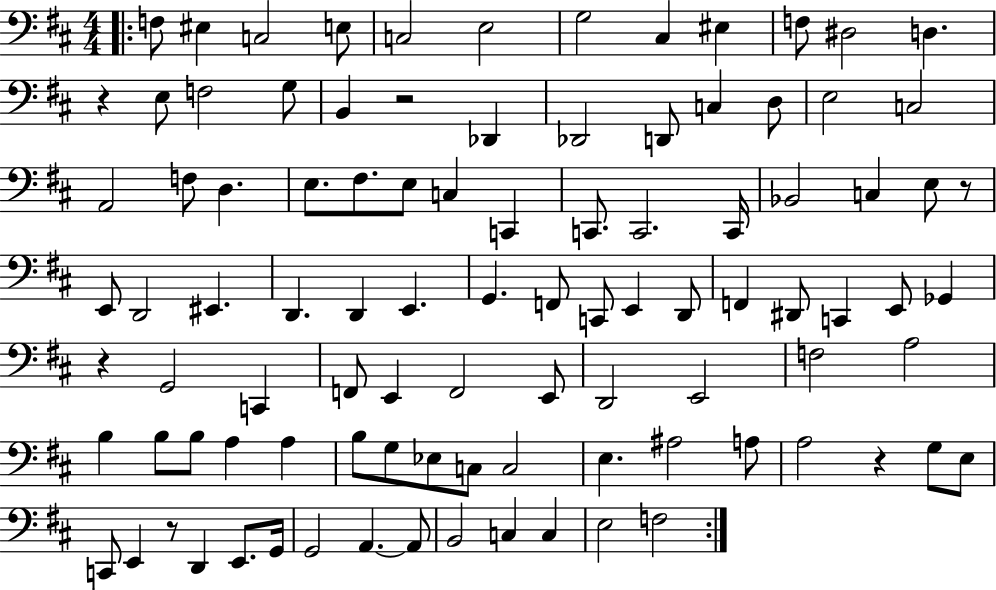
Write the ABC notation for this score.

X:1
T:
M:4/4
L:1/8
K:D clef=bass
|: =F, ^E,2 =C,4 =E, | =C,4 E,4 | G,4 C,2 ^E,2 | =F, ^D,4 =D,3 |
z2 E, =F,4 G, | B,,2 z4 _D,,2 | _D,,4 =D,, =C,2 =D, | E,4 =C,4 |
A,,4 =F, D,3 | E,3/2 F,3/2 E, =C,2 =C,,2 | =C,,3/2 =C,,6 =C,,/2 | _B,,4 =C,2 E, z |
E,, D,,4 ^E,,3 | D,,3 D,,2 E,,3 | G,,3 =F,, =C,, E,,2 D,, | =F,,2 ^D,, =C,,2 E,, _G,,2 |
z2 G,,4 =C,,2 | =F,, E,,2 =F,,4 E,, | D,,4 E,,4 | =F,4 A,4 |
B,2 B, B, A,2 A,2 | B, G, _E, =C, =C,4 | E,3 ^A,4 =A, | A,4 z2 G, E, |
=C,, E,,2 z D,,2 E,,3/2 G,,/2 | G,,4 A,,3- A,, | B,,4 =C,2 =C,2 | E,4 =F,4 :|